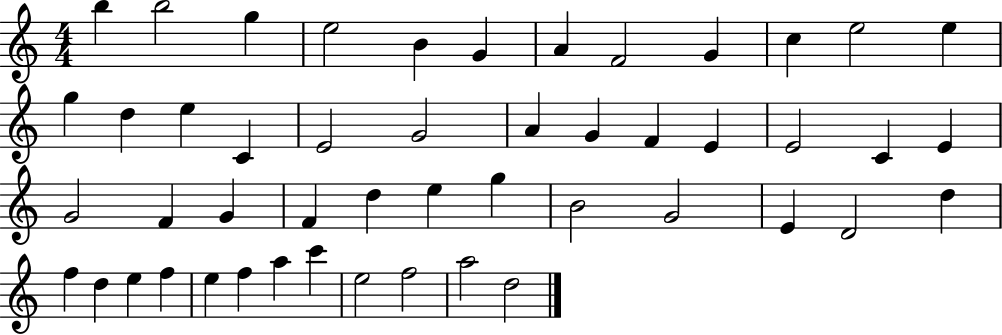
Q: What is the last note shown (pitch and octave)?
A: D5